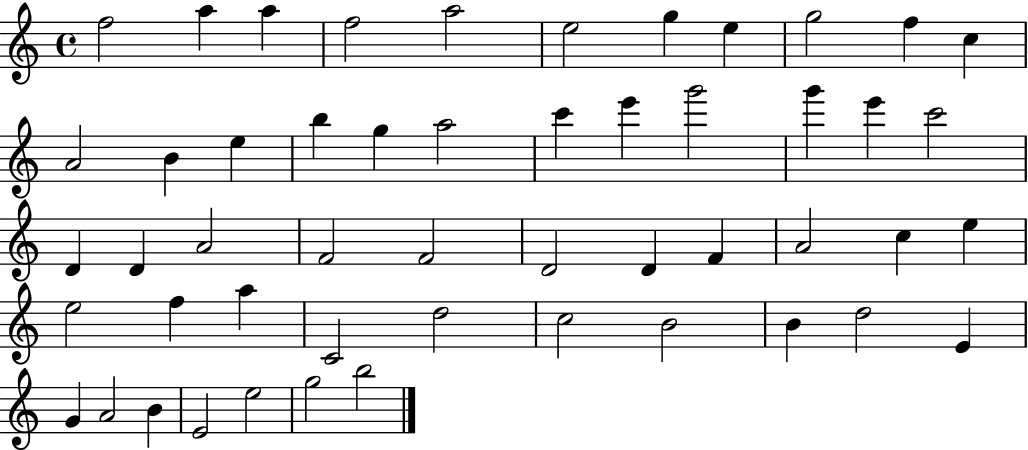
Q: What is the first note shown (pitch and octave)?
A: F5